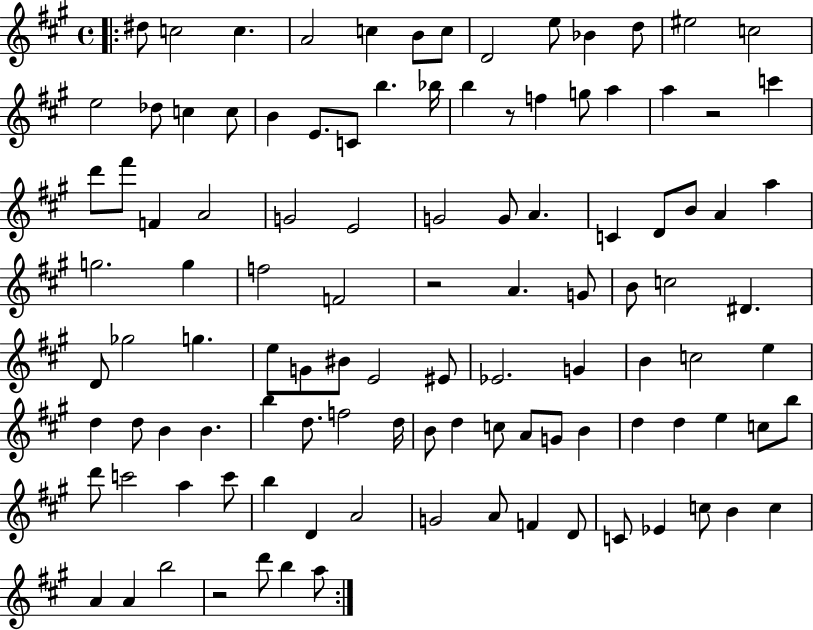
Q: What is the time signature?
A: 4/4